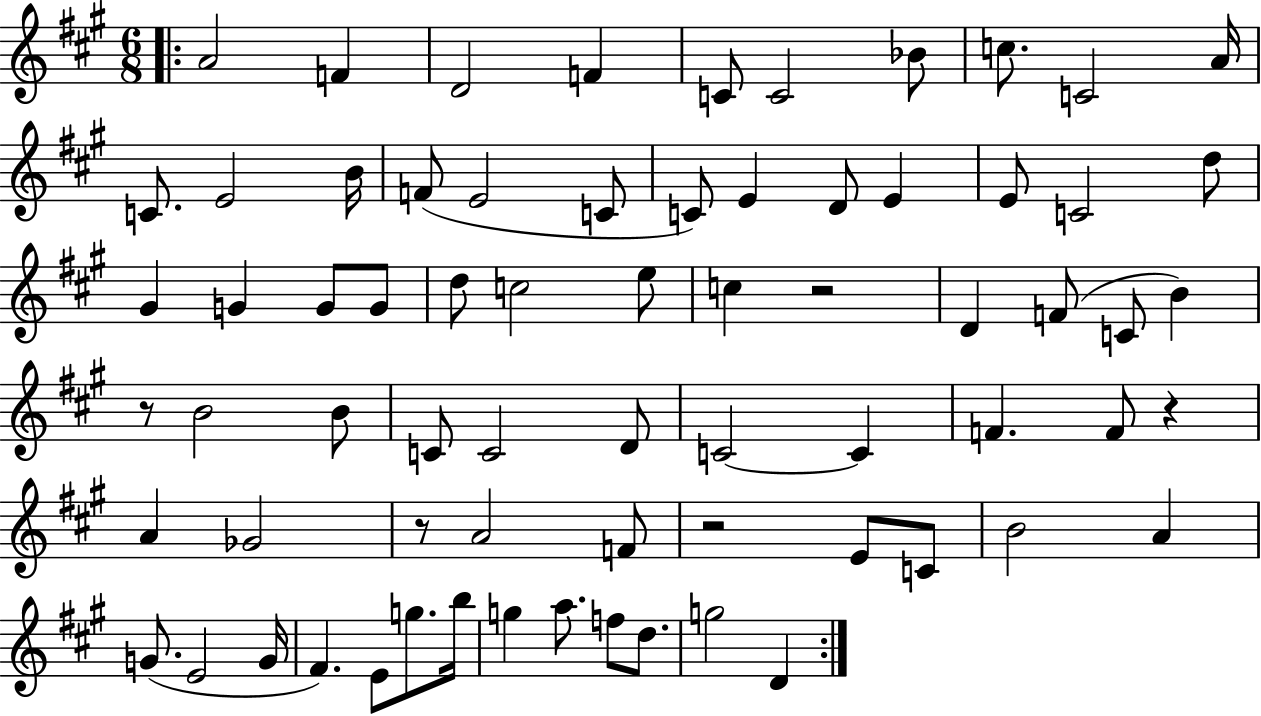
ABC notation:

X:1
T:
M:6/8
L:1/8
K:A
|: A4 =F2 | D4 =F2 | =C =C4 _B | =c3/2 =C4 A/2 |
=C3/2 E4 B/2 | (=F E4 =C | =C) E2 D E2 | E =C4 d |
G2 =G2 =G =G | d =c4 e | =c2 z4 | D2 (=F =C B2) |
z B4 B | =C =C4 D | =C4- =C2 | =F3 =F z2 |
A2 _G4 | z A4 =F | z4 E =C | B4 A2 |
(=G3/2 E4 =G/2 | F3) E =g3/2 b/2 | =g2 a3/2 =f d3/2 | =g4 D2 :|